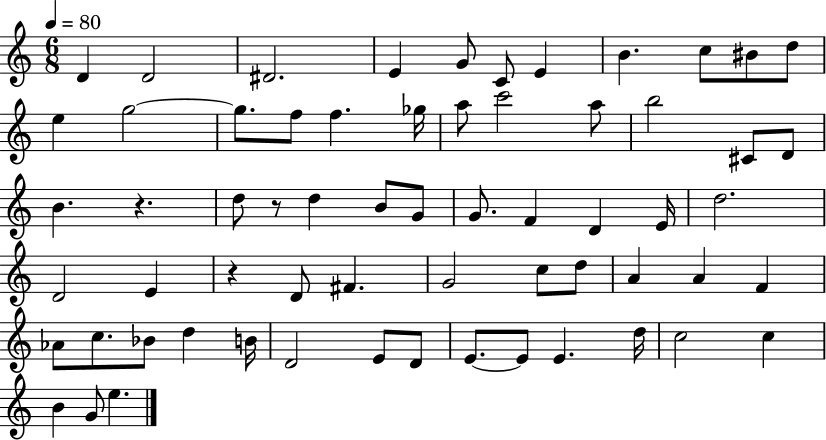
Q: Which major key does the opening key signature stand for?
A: C major